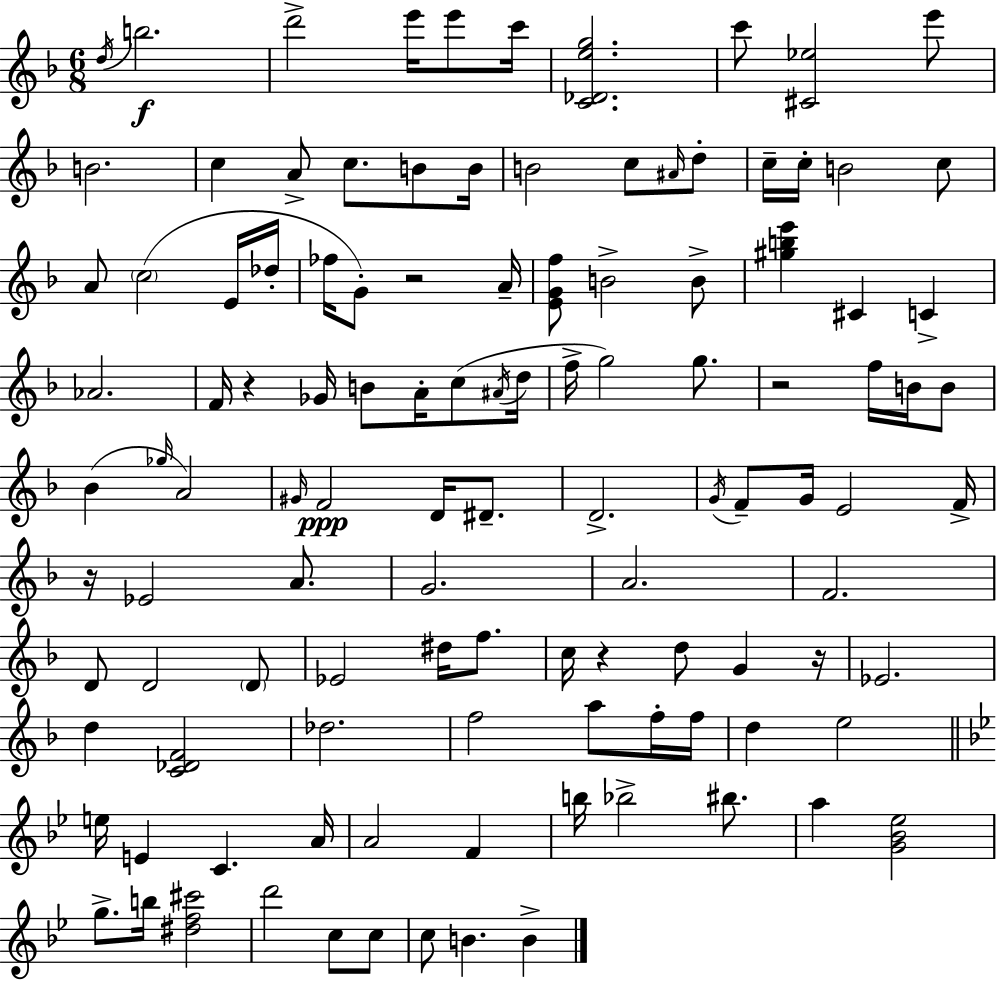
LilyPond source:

{
  \clef treble
  \numericTimeSignature
  \time 6/8
  \key f \major
  \acciaccatura { d''16 }\f b''2. | d'''2-> e'''16 e'''8 c'''16 | <c' des' e'' g''>2. | c'''8 <cis' ees''>2 e'''8 | \break b'2. | c''4 a'8-> c''8. b'8 b'16 | b'2 c''8 \grace { ais'16 } d''8-. | c''16-- c''16-. b'2 c''8 | \break a'8 \parenthesize c''2( e'16 des''16-. | fes''16 g'8-.) r2 a'16-- | <e' g' f''>8 b'2-> b'8-> | <gis'' b'' e'''>4 cis'4 c'4-> | \break aes'2. | f'16 r4 ges'16 b'8 a'16-. c''8( \acciaccatura { ais'16 } d''16 | f''16-> g''2) g''8. | r2 f''16 b'16 b'8 | \break bes'4( \grace { ges''16 } a'2) | \grace { gis'16 }\ppp f'2 d'16 dis'8.-- | d'2.-> | \acciaccatura { g'16 } f'8-- g'16 e'2 f'16-> | \break r16 ees'2 a'8. | g'2. | a'2. | f'2. | \break d'8 d'2 \parenthesize d'8 | ees'2 dis''16 f''8. | c''16 r4 d''8 g'4 r16 | ees'2. | \break d''4 <c' des' f'>2 | des''2. | f''2 a''8 f''16-. f''16 | d''4 e''2 | \break \bar "||" \break \key bes \major e''16 e'4 c'4. a'16 | a'2 f'4 | b''16 bes''2-> bis''8. | a''4 <g' bes' ees''>2 | \break g''8.-> b''16 <dis'' f'' cis'''>2 | d'''2 c''8 c''8 | c''8 b'4. b'4-> | \bar "|."
}